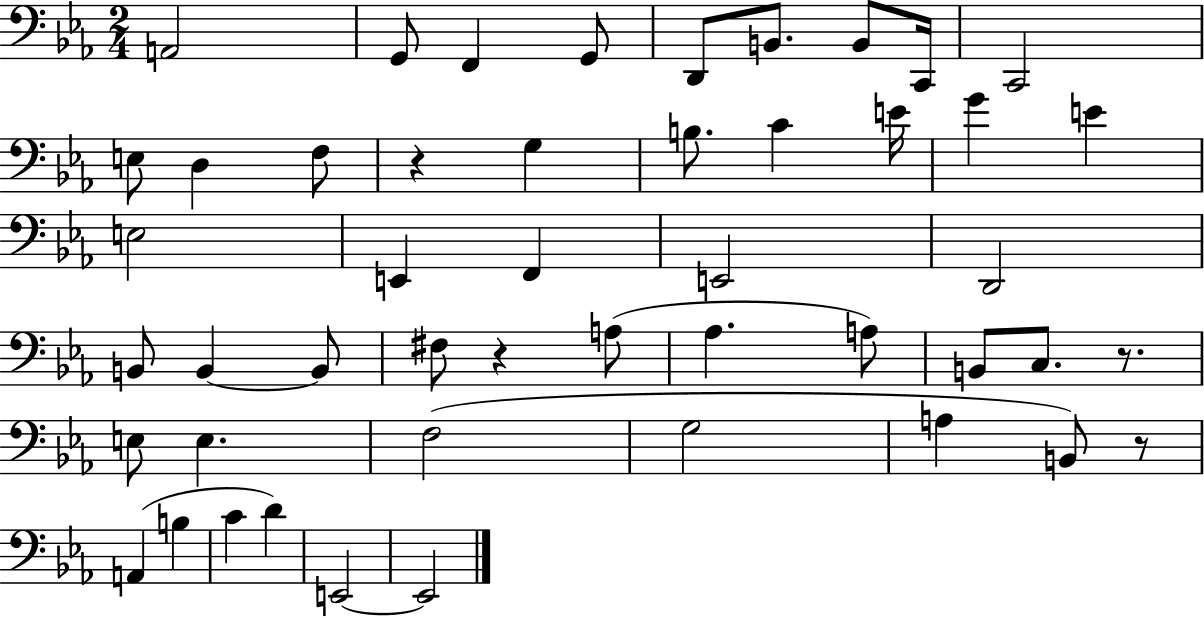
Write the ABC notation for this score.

X:1
T:
M:2/4
L:1/8
K:Eb clef=bass
=A,,4 | G,, F,,2 G,, | D,, =B,,3/2 =B,, C,,/2 | C,,4 |
=E, D,2 F, | z2 G,2 | =B,3/2 C2 =E/2 | G2 =E2 |
=E,4 | =E,,2 F,,2 | =E,,4 | D,,4 |
=B,, =B,,2- =B,, | ^F, z2 (=A, | A,3 =A,) | =B,, C,3/2 z3/2 |
=E, =E,3 | (F,4 | G,4 | =A,2 =B,,) z |
(=A,,2 =B,2 | C2 D2) | =E,,4- | =E,,4 |]